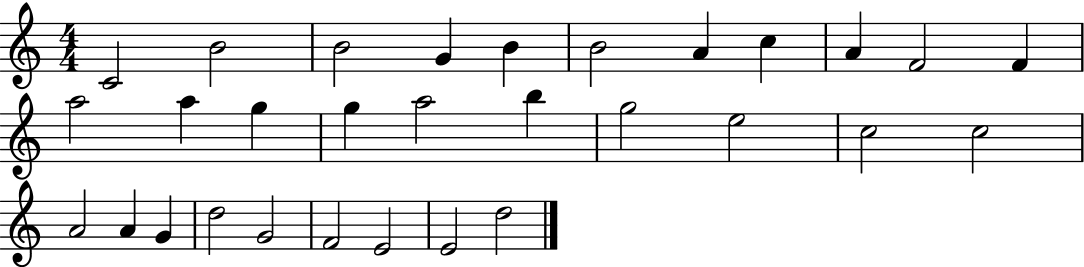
C4/h B4/h B4/h G4/q B4/q B4/h A4/q C5/q A4/q F4/h F4/q A5/h A5/q G5/q G5/q A5/h B5/q G5/h E5/h C5/h C5/h A4/h A4/q G4/q D5/h G4/h F4/h E4/h E4/h D5/h